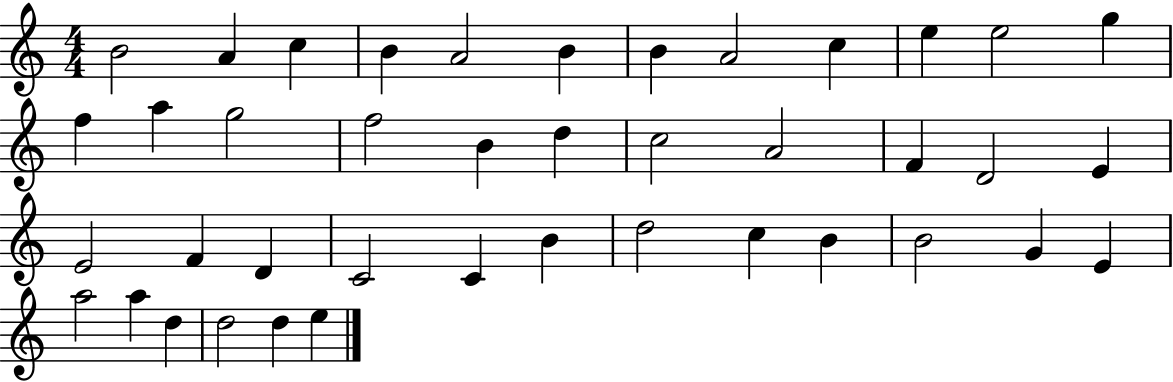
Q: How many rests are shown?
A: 0